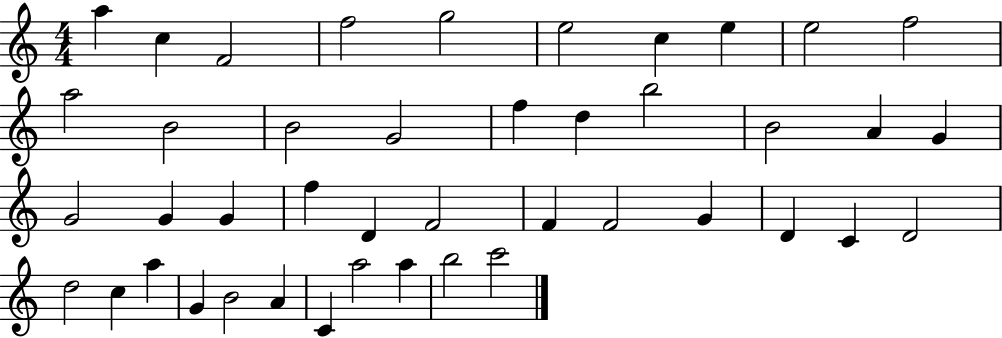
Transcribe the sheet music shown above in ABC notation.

X:1
T:
M:4/4
L:1/8
K:C
a2 c2 F4 | f4 g4 | e4 c2 e2 | e4 f4 |
a4 B4 | B4 G4 | f2 d2 b4 | B4 A2 G2 |
G4 G2 G2 | f2 D2 F4 | F2 F4 G2 | D2 C2 D4 |
d4 c2 a2 | G2 B4 A2 | C2 a4 a2 | b4 c'4 |]